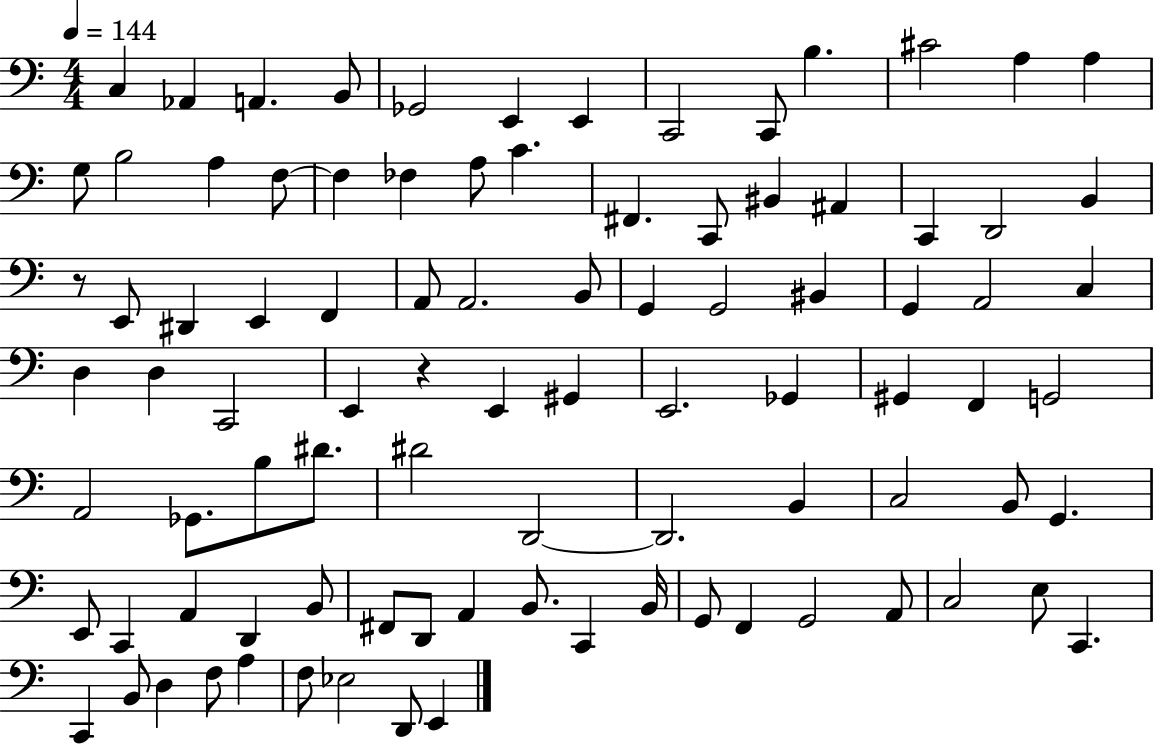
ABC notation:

X:1
T:
M:4/4
L:1/8
Q:1/4=144
K:C clef=bass
C,2 _A,,2 =A,,3 B,, | _G,,4 E,,2 E,,2 | C,,4 C,, B,3 | ^C4 A,2 A,2 |
G, B,4 A,2 F,- | F,2 _F,2 A, C3 | ^F,,3 C,, ^B,,2 ^A,,2 | C,,2 D,,4 B,,2 |
z E,, ^D,,2 E,,2 F,,2 | A,, A,,6 B,, | G,,2 G,,4 ^B,,2 | G,,2 A,,4 C,2 |
D,2 D,2 C,,4 | E,,2 z2 E,,2 ^G,,2 | E,,6 _G,,2 | ^G,,2 F,,2 =G,,4 |
A,,4 _G,,3/2 B, ^D3/2 | ^D4 =D,,4- | D,,6 B,,2 | C,4 B,, G,,3 |
E,, C,,2 A,,2 D,,2 B,, | ^F,, D,, A,,2 B,,3/2 C,,2 B,,/2 | G,, F,,2 G,,4 A,, | C,4 E, C,,3 |
C,,2 B,, D,2 F, A,2 | F, _E,4 D,, =E,,2 |]